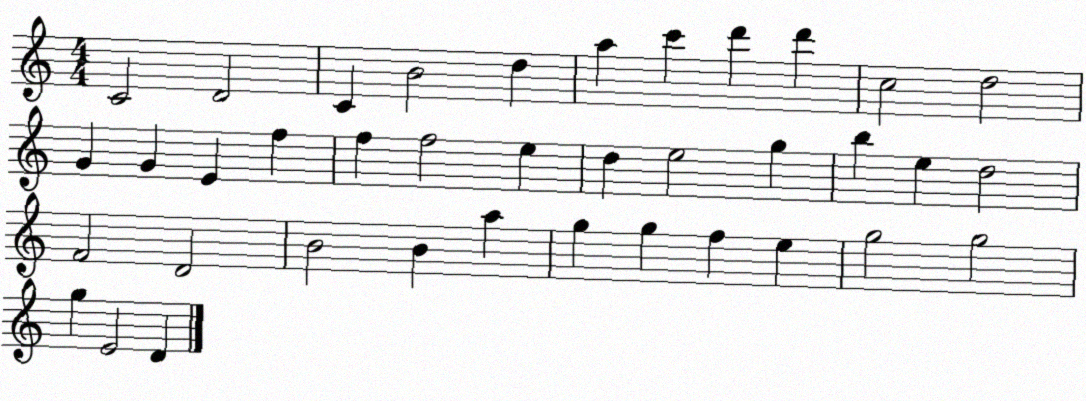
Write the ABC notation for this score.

X:1
T:
M:4/4
L:1/8
K:C
C4 D4 | C2 B4 d2 | a2 c'2 d'2 d'2 | c4 d4 |
G2 G2 E2 f2 | f2 f4 e2 | d2 e4 g2 | b2 e2 d4 |
F4 D4 | B4 B2 a2 | g2 g2 f2 e2 | g4 g4 |
g2 E4 D2 |]